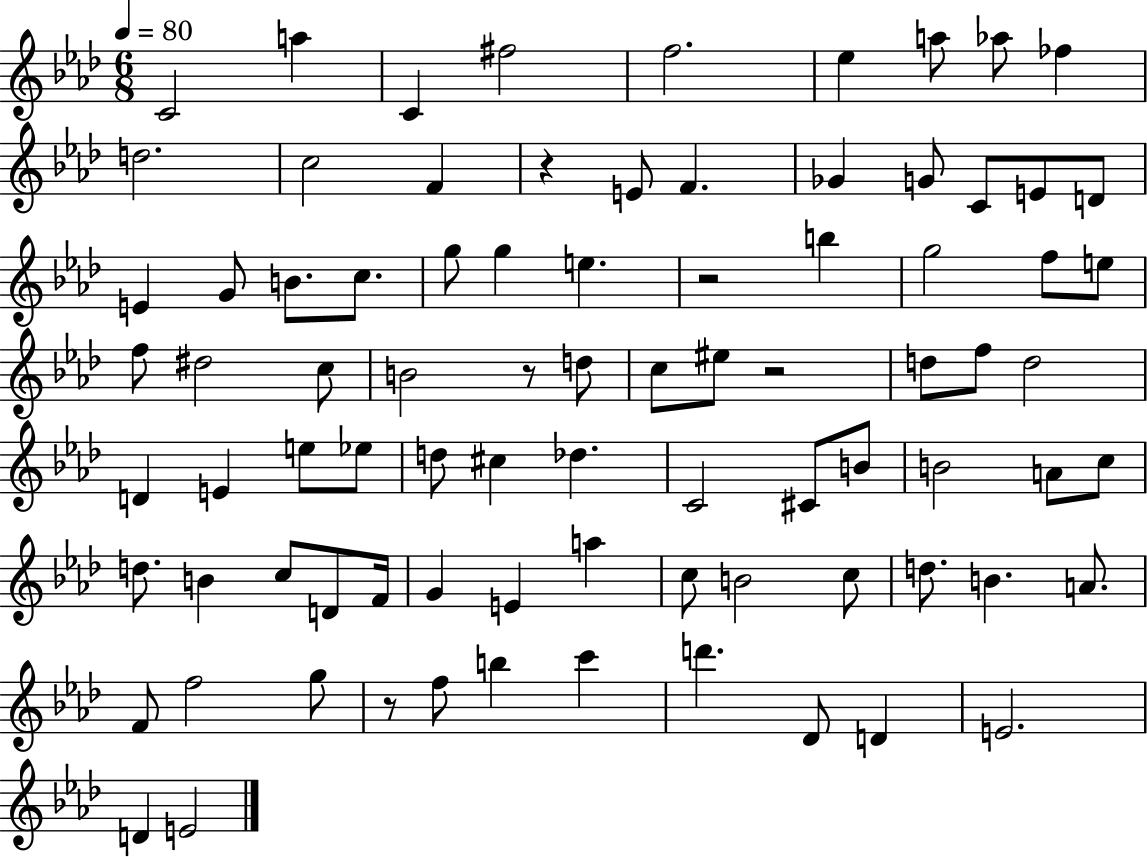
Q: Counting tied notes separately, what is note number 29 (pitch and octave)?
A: F5